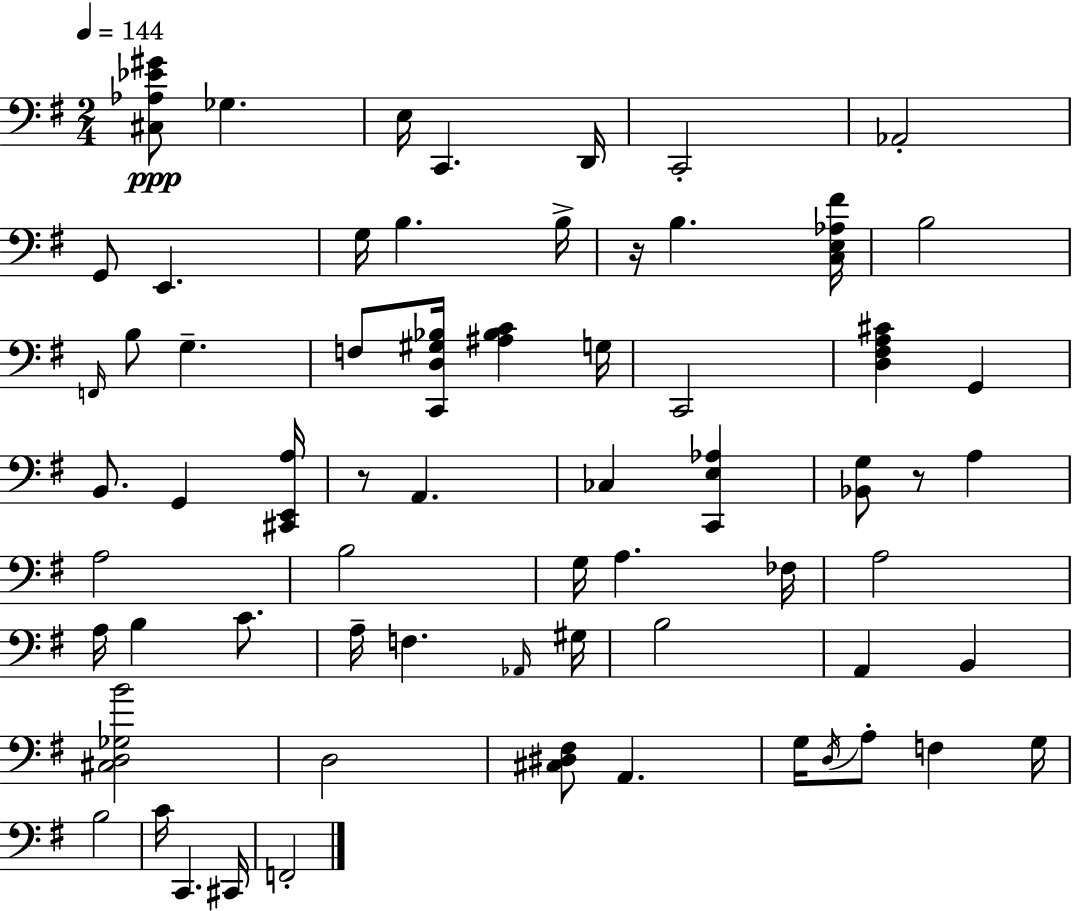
X:1
T:
M:2/4
L:1/8
Q:1/4=144
K:G clef=bass
!ppp![^C,_A,_E^G] _G,3 | E,/2 C,,3 D,,/2 | .C,,4 | ._A,,4 |
G,, E,,3 | G,/2 B,3 !accent!B,/2 | z/2 B,3 [C,E,_A,F]/2 | B,4 |
{=F,,/2} B, !tenuto!G,3 | =F, [C,,D,^G,_B,]/2 [^A,_B,C]2 =G,/2 | C,,4 | [D,F,A,^C]2 G,,2 |
B,,3/2 G,,2 [^C,,E,,A,]/2 | z A,,3 | _C,2 [=C,,E,_A,]2 | [_B,,G,] z A,2 |
A,4 | B,4 | G,/2 A,3 _F,/2 | A,4 |
A,/2 B,2 C3/2 | !tenuto!A,/2 =F,3 {_A,,/2} ^G,/2 | B,4 | A,,2 B,,2 |
[^C,D,_G,B]4 | D,4 | [^C,^D,F,] A,,3 | G,/2 {/D,/2} .A, =F,2 G,/2 |
B,4 | C/2 C,,3 ^C,,/2 | .=F,,4 |]